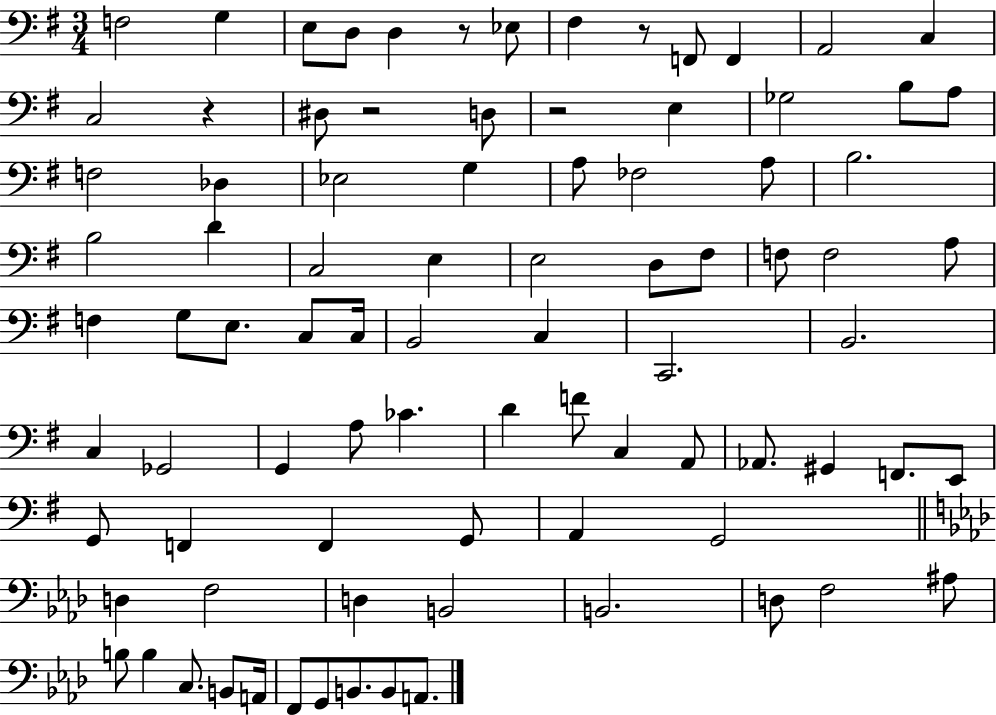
F3/h G3/q E3/e D3/e D3/q R/e Eb3/e F#3/q R/e F2/e F2/q A2/h C3/q C3/h R/q D#3/e R/h D3/e R/h E3/q Gb3/h B3/e A3/e F3/h Db3/q Eb3/h G3/q A3/e Fb3/h A3/e B3/h. B3/h D4/q C3/h E3/q E3/h D3/e F#3/e F3/e F3/h A3/e F3/q G3/e E3/e. C3/e C3/s B2/h C3/q C2/h. B2/h. C3/q Gb2/h G2/q A3/e Cb4/q. D4/q F4/e C3/q A2/e Ab2/e. G#2/q F2/e. E2/e G2/e F2/q F2/q G2/e A2/q G2/h D3/q F3/h D3/q B2/h B2/h. D3/e F3/h A#3/e B3/e B3/q C3/e. B2/e A2/s F2/e G2/e B2/e. B2/e A2/e.